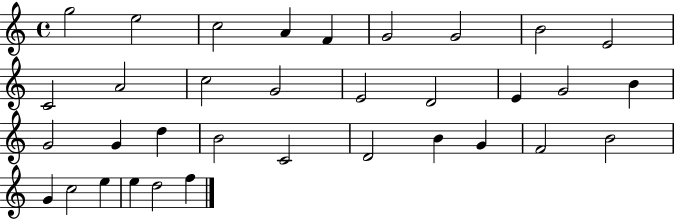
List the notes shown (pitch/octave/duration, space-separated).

G5/h E5/h C5/h A4/q F4/q G4/h G4/h B4/h E4/h C4/h A4/h C5/h G4/h E4/h D4/h E4/q G4/h B4/q G4/h G4/q D5/q B4/h C4/h D4/h B4/q G4/q F4/h B4/h G4/q C5/h E5/q E5/q D5/h F5/q